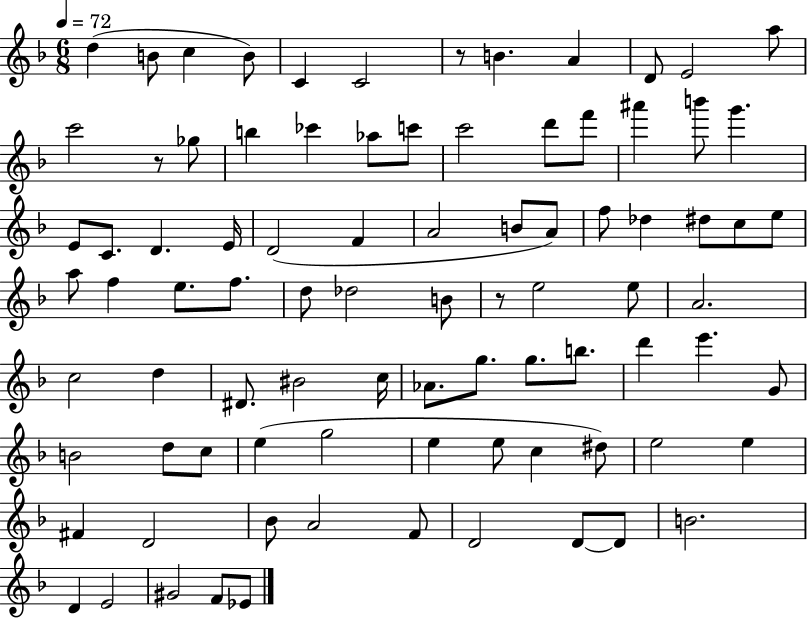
X:1
T:
M:6/8
L:1/8
Q:1/4=72
K:F
(d2 =B c2 =B) | C2 C4 | z =B3 A2 | D E4 a |
c'4 z _g | =b2 _c'2 _a =c' | c'4 d' f' | ^a'2 =b' g'3 |
E C3/2 D3 E/2 | (D4 F2 | A4 =B A) | f _d2 ^d c e |
a f2 e3/2 f3/2 | d _d4 =B | z e4 e | A6 |
c4 d2 | ^D3/2 ^B4 c/2 | _A3/2 g3/2 g3/2 =b3/2 | d'2 e'3 G |
=B4 d c | (e2 g4 | e2 e c2 ^d) | e4 e2 |
^F2 D4 | B A4 F | D4 D- D | =B6 |
D2 E4 | ^G4 F _E |]